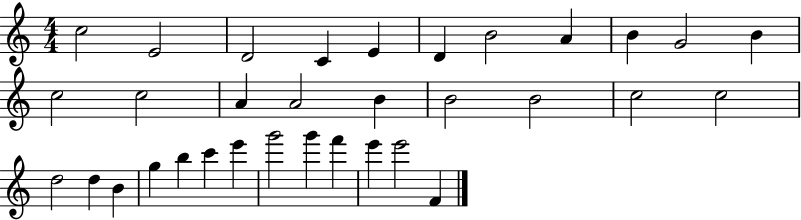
X:1
T:
M:4/4
L:1/8
K:C
c4 E4 | D4 C2 E2 | D2 B4 A2 | B2 G4 B2 |
c4 c4 | A2 A4 B2 | B4 B4 | c4 c4 |
d4 d2 B2 | g2 b2 c'2 e'2 | g'4 g'2 f'2 | e'2 e'4 F2 |]